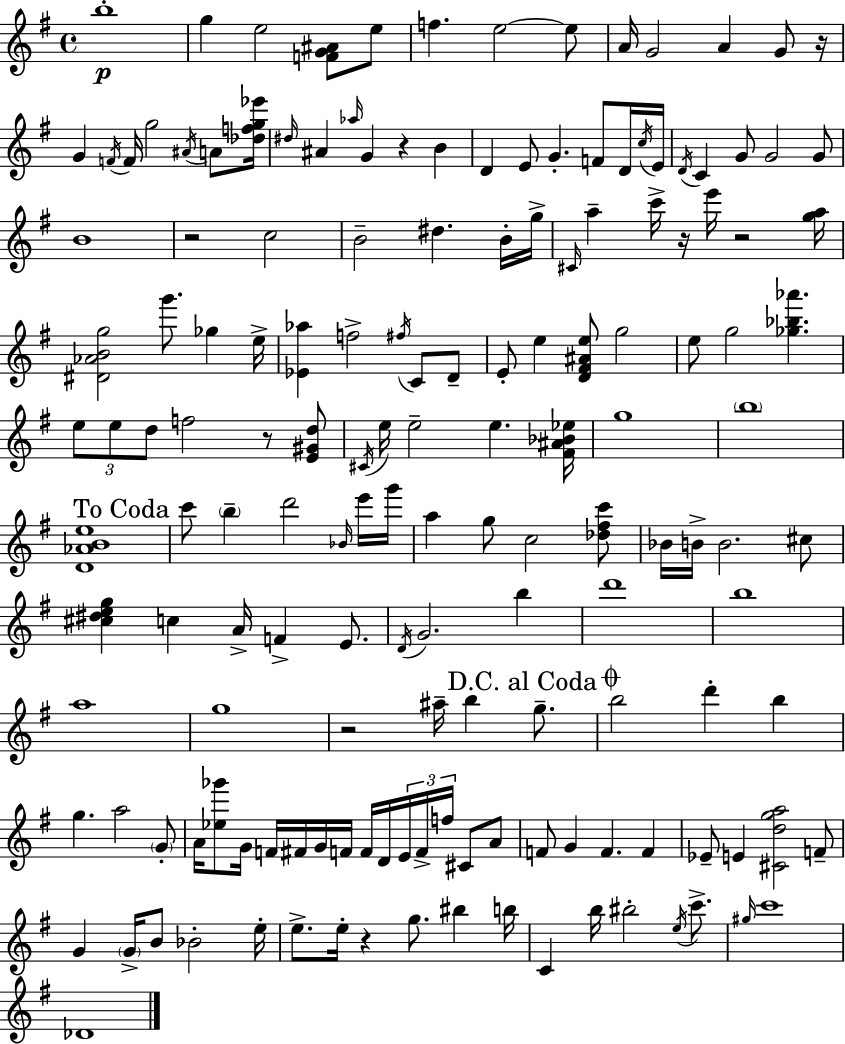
X:1
T:
M:C
L:1/8
K:G
!p!.b8 | g2 e4 [=FG^A] e | =f3 e4- e | A/2 G4 A2 G z/2 |
G2 {/=F/2} =F/2 g4 {/^A/2} =A [_d=fg_e']/2 | {^d/2} ^A2 {_a/2} G2 z2 B2 | D2 E .G3 =F D/2 {/c/2} E/2 | {/D/2} C2 G G4 G |
B8 | z4 c4 | !tenuto!B4 ^d3 .B/2 !accent!g/2 | {^C/2} !tenuto!a2 !accent!=c'/2 z/2 e'/2 z4 [ga]/2 |
[^D_ABg]4 g'3/2 _g2 !accent!e/2 | [_E_a]2 !accent!=f4 {/^f/2} C !tenuto!D | .E e2 [DF^Ae] g4 | e g4 [_g_b_a']3 |
(3e e d =f4 z [E^Gd] | {/^C/2} e/2 !tenuto!e4 e3 [F^A_B_e]/2 | g8 | b8 |
[D_ABe]8 "^To Coda"| c' !tenuto!b2 d'4 {_B/2} e'/2 g'/2 | a2 g c4 [_dfc'] | _B/2 !accent!=B/2 =B6 ^c |
[^c^deg]2 =c2 !accent!A/2 !accent!=F2 E3/2 | {/D/2} G6 b2 | d'8 | b8 |
a8 | g8 | z4 !tenuto!^a/2 b2 !tenuto!g3/2 "^D.C. al Coda"| !coda!b4 .d'2 b2 |
g3 a4 .G | A/2 [_e_g'] =G/2 =F/2 ^F/2 =G/2 =F/2 =F/2 D/2 (3=E/2 !accent!=F/2 =f/2 ^C A | =F G2 =F3 =F2 | !tenuto!_E =E2 [^Cdga]4 !tenuto!=F |
G2 !accent!G/2 B ._B4 .e/2 | !accent!e3/2 .e/2 z2 g3/2 ^b2 =b/2 | C2 b/2 .^b4 {/e/2} !accent!c'3/2 | {^g/2} c'8 |
_D8 |]